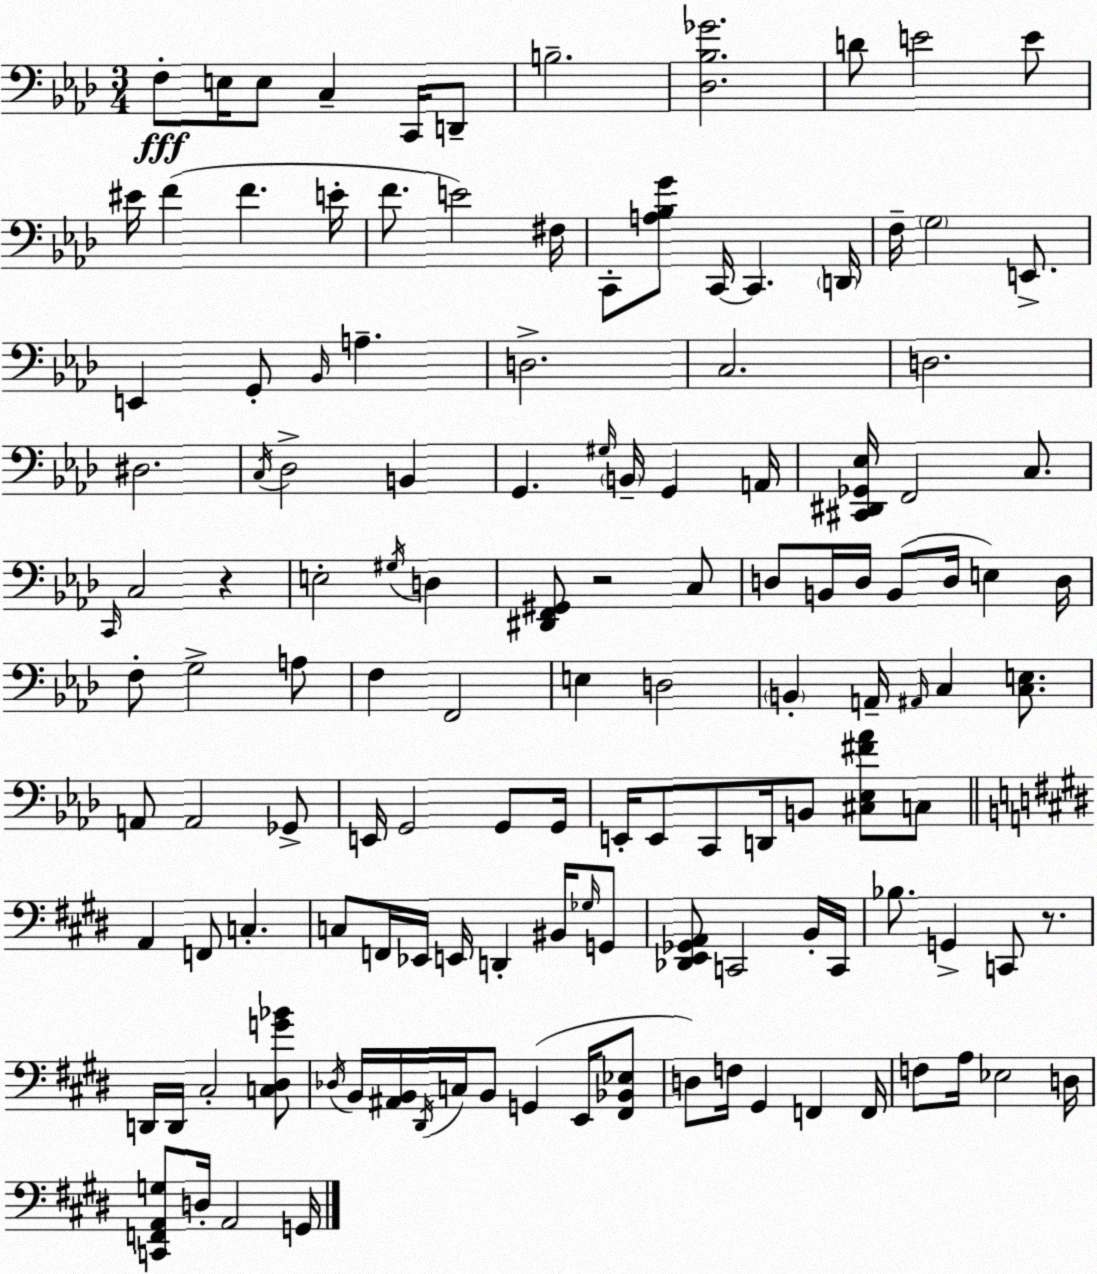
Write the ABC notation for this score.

X:1
T:
M:3/4
L:1/8
K:Fm clef=bass
!fff!.F, =E,/2 =E, !tenuto!C,2 C,,/2 !tenuto!=D,, | !tenuto!=B,6 | [D,B,_G]6 | =D =E4 =E |
^E/2 (F2 F3 .=E/2 | F3/2 =E4) ^F,/2 | .C,, [=A,B,G] C,,/2- C,,3 =D,,/2 | !tenuto!F,/2 G,4 !accent!=E,,3/2 |
=E,,2 .G,, {B,,/2} !tenuto!=A,3 | !accent!=D,6 | C,6 | =D,6 |
^D,6 | {/C,/2} !accent!D,4 =B,,2 | G,,3 {^G,/2} !tenuto!=B,,/2 =G,,2 =A,,/2 | [^C,,^D,,_G,,E,]/2 F,,4 =C,3/2 |
{C,,/2} C,4 z2 | .=E,4 {/^G,/2} =D,2 | [^D,,F,,^G,,] z4 C, | =D, =B,,/2 =D,/2 (=B,, =D,/2 =E,2) =D,/2 |
.F, !accent!G,4 =A, | F,2 F,,4 | =E,2 =D,4 | .=B,,2 !tenuto!=A,,/2 {^A,,/2} C,2 [C,=E,]3/2 |
=A,, =A,,4 !accent!_G,, | =E,,/2 G,,4 G,, G,,/2 | .=E,,/2 =E,, C,, =D,,/2 =B,, [^C,_E,^FA] =C, ||
K:E clef=bass
A,,2 =F,, .=C,3 | =C, =F,,/2 _E,,/2 =E,,/2 .=D,,2 ^B,,/2 {_G,/2} =G,, | [_D,,E,,_G,,A,,] =C,,4 .B,,/2 =C,,/2 | _B,3/2 !accent!=G,,2 =C,, z3/2 |
=D,,/2 =D,,/2 .C,4 [=C,^D,=G_B] | {/_D,/2} B,,/2 [^A,,B,,]/2 {/^D,,/2} =C,/2 B,, (=G,,2 E,,/2 [F,,_B,,_E,] | =D,) =F,/2 G,,2 =F,,2 =F,,/2 | =F, A,/2 _E,4 =D,/2 |
[=C,,=F,,A,,=G,] .=D,/2 A,,4 =G,,/2 |]